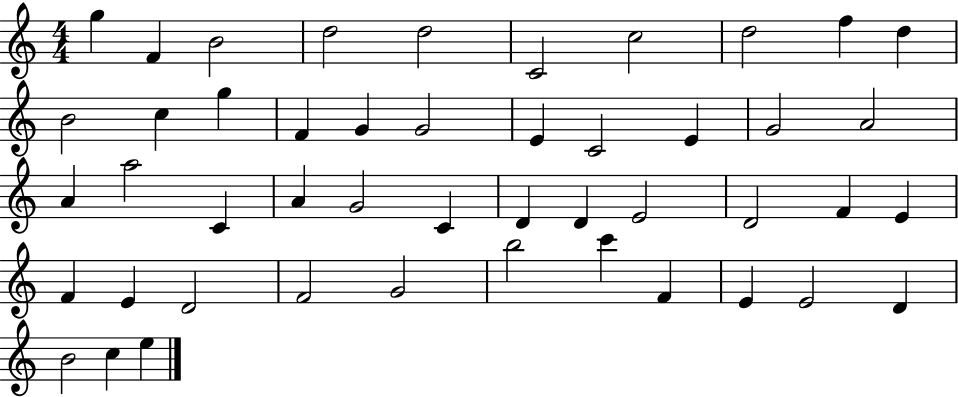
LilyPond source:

{
  \clef treble
  \numericTimeSignature
  \time 4/4
  \key c \major
  g''4 f'4 b'2 | d''2 d''2 | c'2 c''2 | d''2 f''4 d''4 | \break b'2 c''4 g''4 | f'4 g'4 g'2 | e'4 c'2 e'4 | g'2 a'2 | \break a'4 a''2 c'4 | a'4 g'2 c'4 | d'4 d'4 e'2 | d'2 f'4 e'4 | \break f'4 e'4 d'2 | f'2 g'2 | b''2 c'''4 f'4 | e'4 e'2 d'4 | \break b'2 c''4 e''4 | \bar "|."
}